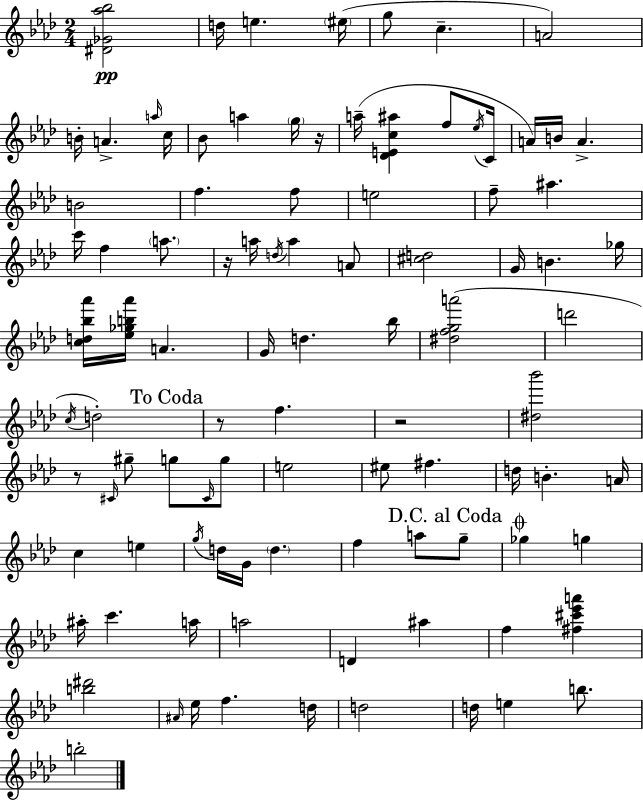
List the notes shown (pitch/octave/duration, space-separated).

[D#4,Gb4,Ab5,Bb5]/h D5/s E5/q. E#5/s G5/e C5/q. A4/h B4/s A4/q. {A5/s} C5/s Bb4/e A5/q G5/s R/s A5/s [Db4,E4,C5,A#5]/q F5/e {Eb5/s} C4/s A4/s B4/s A4/q. B4/h F5/q. F5/e E5/h F5/e A#5/q. C6/s F5/q A5/e. R/s A5/s {D5/s} A5/q A4/e [C#5,D5]/h G4/s B4/q. Gb5/s [C5,D5,Bb5,Ab6]/s [Eb5,Gb5,B5,Ab6]/s A4/q. G4/s D5/q. Bb5/s [D#5,F5,G5,A6]/h D6/h {C5/s} D5/h R/e F5/q. R/h [D#5,Bb6]/h R/e {C#4/s} G#5/e G5/e {C#4/s} G5/e E5/h E#5/e F#5/q. D5/s B4/q. A4/s C5/q E5/q {G5/s} D5/s G4/s D5/q. F5/q A5/e G5/e Gb5/q G5/q A#5/s C6/q. A5/s A5/h D4/q A#5/q F5/q [F#5,C#6,Eb6,A6]/q [B5,D#6]/h {A#4/s} Eb5/s F5/q. D5/s D5/h D5/s E5/q B5/e. B5/h